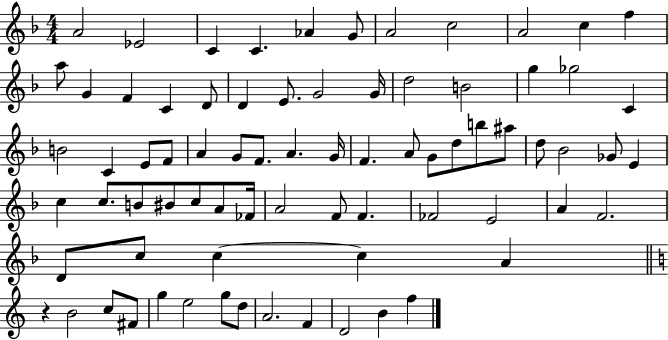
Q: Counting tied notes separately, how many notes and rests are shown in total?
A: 76